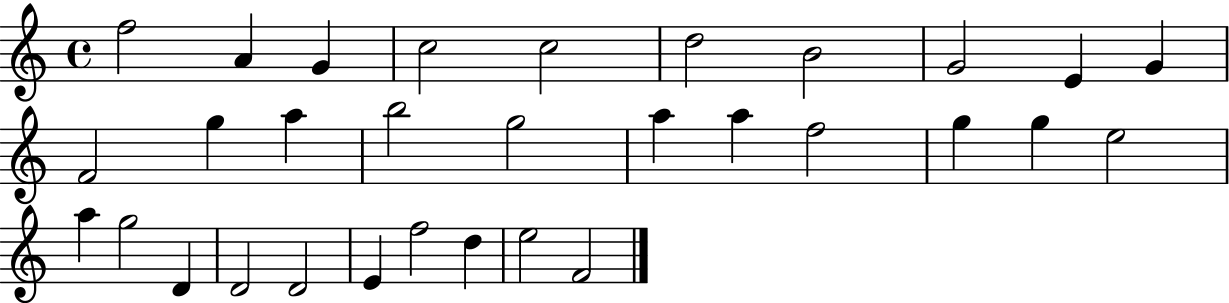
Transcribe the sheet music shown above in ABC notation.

X:1
T:
M:C
L:1/8
K:C
f4 A2 G2 | c4 c4 | d4 B4 | G4 E2 G2 |
F4 g2 a2 | b4 g4 | a2 a2 f4 | g2 g2 e4 |
a2 g4 D2 | D4 D4 | E2 f4 d2 | e4 F4 |]